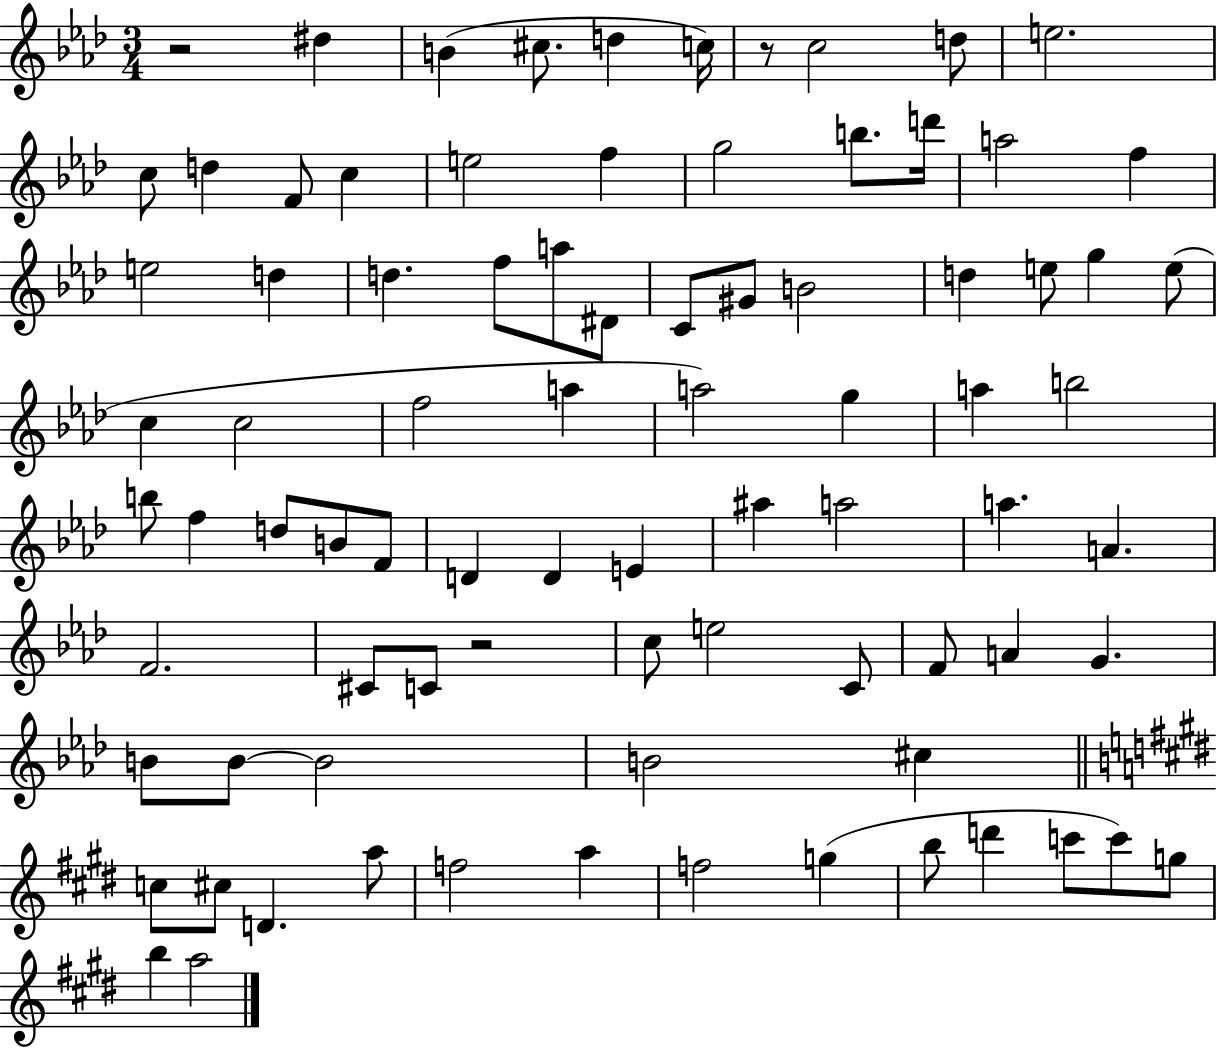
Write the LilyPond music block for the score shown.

{
  \clef treble
  \numericTimeSignature
  \time 3/4
  \key aes \major
  r2 dis''4 | b'4( cis''8. d''4 c''16) | r8 c''2 d''8 | e''2. | \break c''8 d''4 f'8 c''4 | e''2 f''4 | g''2 b''8. d'''16 | a''2 f''4 | \break e''2 d''4 | d''4. f''8 a''8 dis'8 | c'8 gis'8 b'2 | d''4 e''8 g''4 e''8( | \break c''4 c''2 | f''2 a''4 | a''2) g''4 | a''4 b''2 | \break b''8 f''4 d''8 b'8 f'8 | d'4 d'4 e'4 | ais''4 a''2 | a''4. a'4. | \break f'2. | cis'8 c'8 r2 | c''8 e''2 c'8 | f'8 a'4 g'4. | \break b'8 b'8~ b'2 | b'2 cis''4 | \bar "||" \break \key e \major c''8 cis''8 d'4. a''8 | f''2 a''4 | f''2 g''4( | b''8 d'''4 c'''8 c'''8) g''8 | \break b''4 a''2 | \bar "|."
}